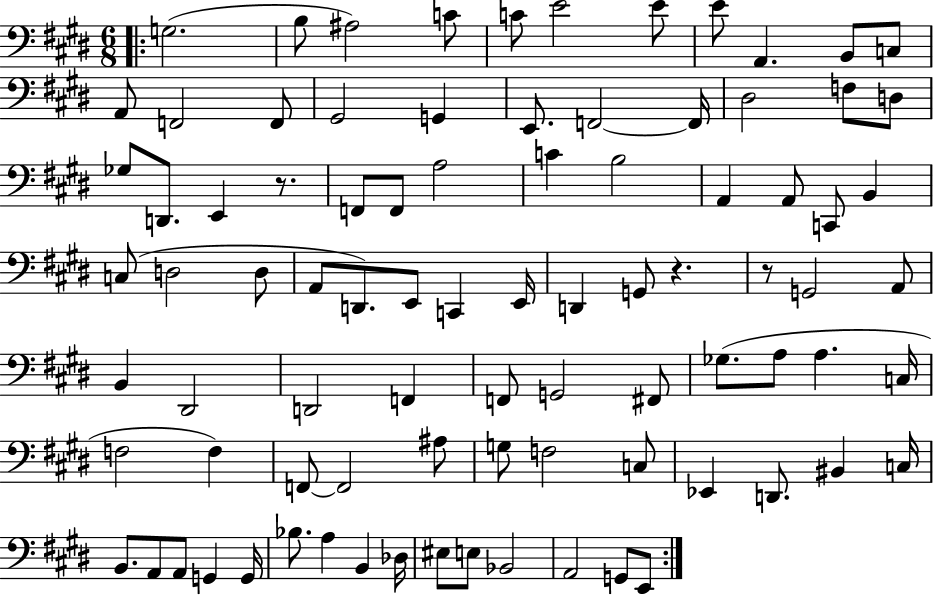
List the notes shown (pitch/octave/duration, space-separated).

G3/h. B3/e A#3/h C4/e C4/e E4/h E4/e E4/e A2/q. B2/e C3/e A2/e F2/h F2/e G#2/h G2/q E2/e. F2/h F2/s D#3/h F3/e D3/e Gb3/e D2/e. E2/q R/e. F2/e F2/e A3/h C4/q B3/h A2/q A2/e C2/e B2/q C3/e D3/h D3/e A2/e D2/e. E2/e C2/q E2/s D2/q G2/e R/q. R/e G2/h A2/e B2/q D#2/h D2/h F2/q F2/e G2/h F#2/e Gb3/e. A3/e A3/q. C3/s F3/h F3/q F2/e F2/h A#3/e G3/e F3/h C3/e Eb2/q D2/e. B#2/q C3/s B2/e. A2/e A2/e G2/q G2/s Bb3/e. A3/q B2/q Db3/s E#3/e E3/e Bb2/h A2/h G2/e E2/e